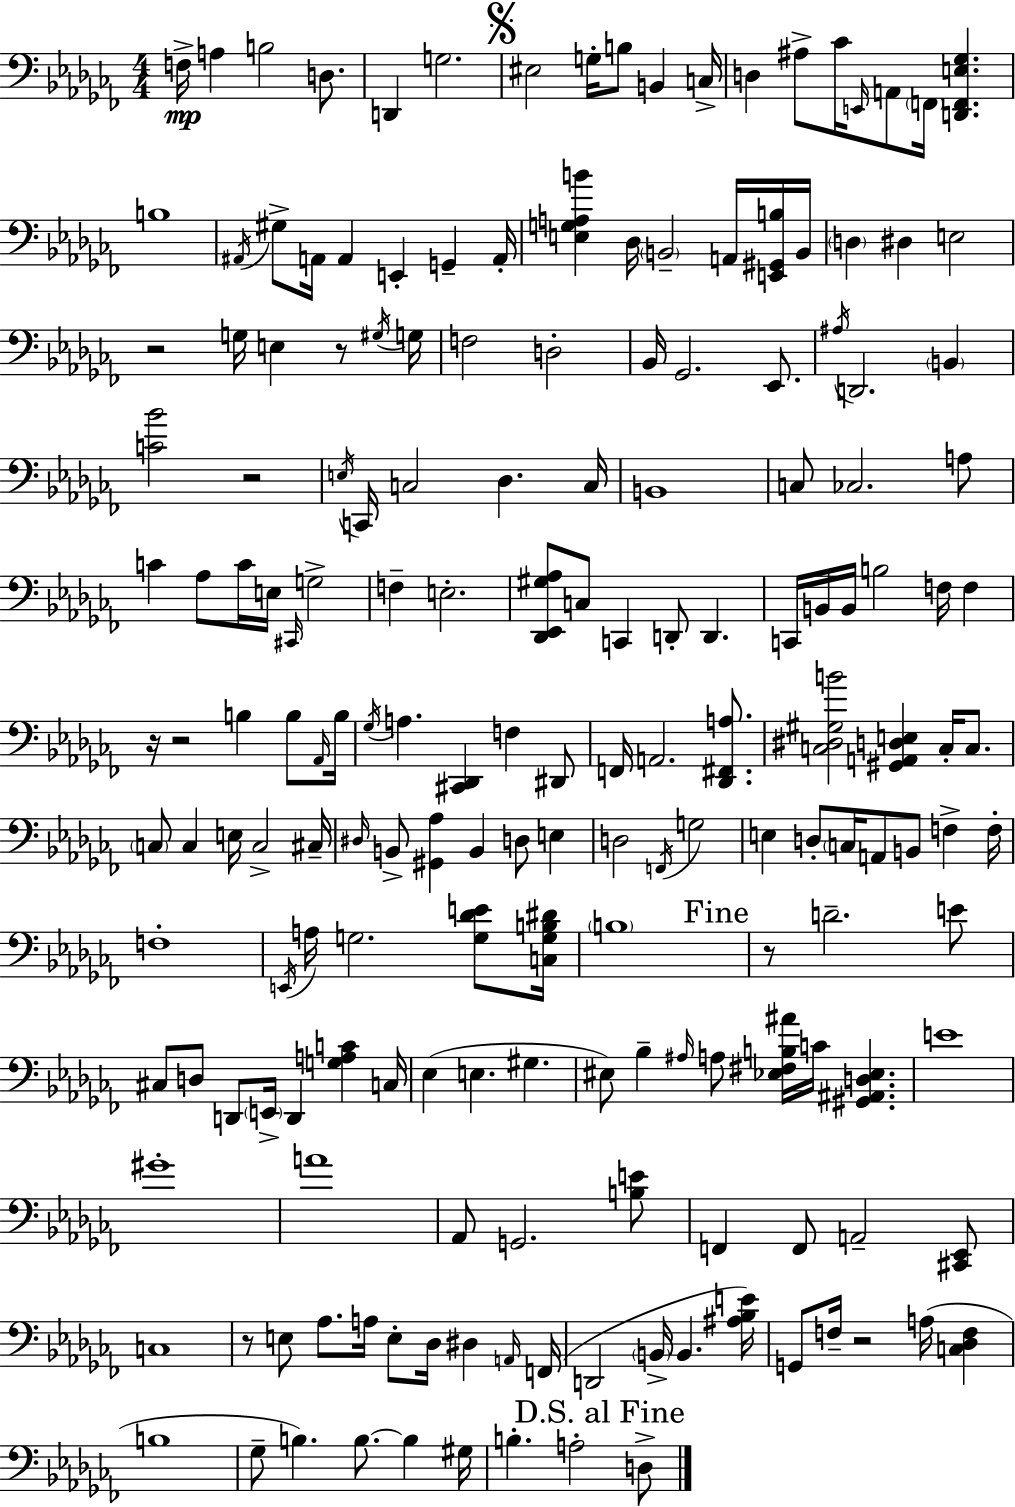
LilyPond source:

{
  \clef bass
  \numericTimeSignature
  \time 4/4
  \key aes \minor
  f16->\mp a4 b2 d8. | d,4 g2. | \mark \markup { \musicglyph "scripts.segno" } eis2 g16-. b8 b,4 c16-> | d4 ais8-> ces'16 \grace { e,16 } a,8 \parenthesize f,16 <d, f, e ges>4. | \break b1 | \acciaccatura { ais,16 } gis8-> a,16 a,4 e,4-. g,4-- a,16-. | <e g a b'>4 des16 \parenthesize b,2-- a,16 <e, gis, b>16 b,16 | \parenthesize d4 dis4 e2 | \break r2 g16 e4 r8 \acciaccatura { gis16 } g16 | f2 d2-. | bes,16 ges,2. ees,8. | \acciaccatura { ais16 } d,2. \parenthesize b,4 | \break <c' bes'>2 r2 | \acciaccatura { e16 } c,16 c2 des4. c16 | b,1 | c8 ces2. a8 | \break c'4 aes8 c'16 e16 \grace { cis,16 } g2-> | f4-- e2.-. | <des, ees, gis aes>8 c8 c,4 d,8-. d,4. | c,16 b,16 b,16 b2 f16 f4 | \break r16 r2 b4 b8 \grace { aes,16 } b16 | \acciaccatura { ges16 } a4. <cis, des,>4 f4 dis,8 | f,16 a,2. <des, fis, a>8. | <c dis gis b'>2 <gis, a, d e>4 c16-. c8. | \break \parenthesize c8 c4 e16 c2-> cis16-- | \grace { dis16 } b,8-> <gis, aes>4 b,4 d8 e4 | d2 \acciaccatura { f,16 } g2 | e4 d8-. \parenthesize c16 a,8 b,8 f4-> f16-. | \break f1-. | \acciaccatura { e,16 } a16 g2. <g des' e'>8 <c g b dis'>16 | \parenthesize b1 | \once \override Score.RehearsalMark.break-visibility = #begin-of-line-invisible \once \override Score.RehearsalMark.self-alignment-X = #RIGHT \mark "Fine" r8 d'2.-- e'8 | \break cis8 d8 d,8 \parenthesize e,16-> d,4 <g a c'>4 c16 | ees4( e4. gis4. | eis8) bes4-- \grace { ais16 } a8 <ees fis b ais'>16 c'16 <gis, ais, d ees>4. | e'1 | \break gis'1-. | a'1 | aes,8 g,2. <b e'>8 | f,4 f,8 a,2-- <cis, ees,>8 | \break c1 | r8 e8 aes8. a16 e8-. des16 dis4 \grace { a,16 }( f,16 | d,2 \parenthesize b,16-> b,4. <ais bes e'>16) | g,8 f16-- r2 a16( <c des f>4 | \break b1 | ges8-- b4.) b8.~ b4 gis16 | b4.-. a2-. d8-> | \once \override Score.RehearsalMark.break-visibility = #begin-of-line-invisible \once \override Score.RehearsalMark.self-alignment-X = #RIGHT \mark "D.S. al Fine" \bar "|."
}